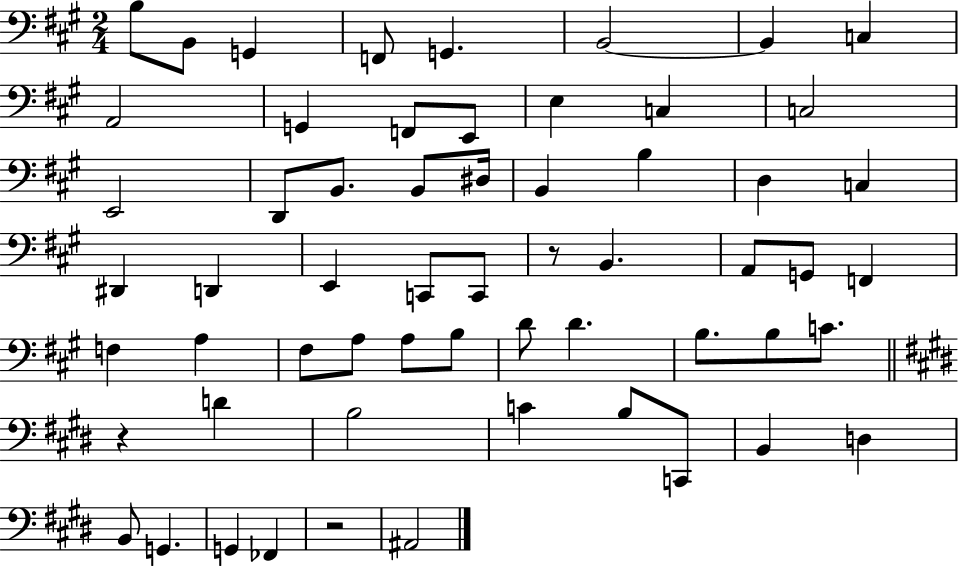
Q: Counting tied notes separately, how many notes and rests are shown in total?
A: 59